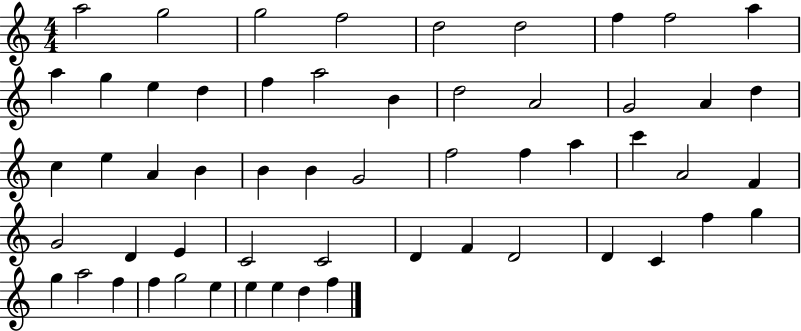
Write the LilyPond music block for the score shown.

{
  \clef treble
  \numericTimeSignature
  \time 4/4
  \key c \major
  a''2 g''2 | g''2 f''2 | d''2 d''2 | f''4 f''2 a''4 | \break a''4 g''4 e''4 d''4 | f''4 a''2 b'4 | d''2 a'2 | g'2 a'4 d''4 | \break c''4 e''4 a'4 b'4 | b'4 b'4 g'2 | f''2 f''4 a''4 | c'''4 a'2 f'4 | \break g'2 d'4 e'4 | c'2 c'2 | d'4 f'4 d'2 | d'4 c'4 f''4 g''4 | \break g''4 a''2 f''4 | f''4 g''2 e''4 | e''4 e''4 d''4 f''4 | \bar "|."
}